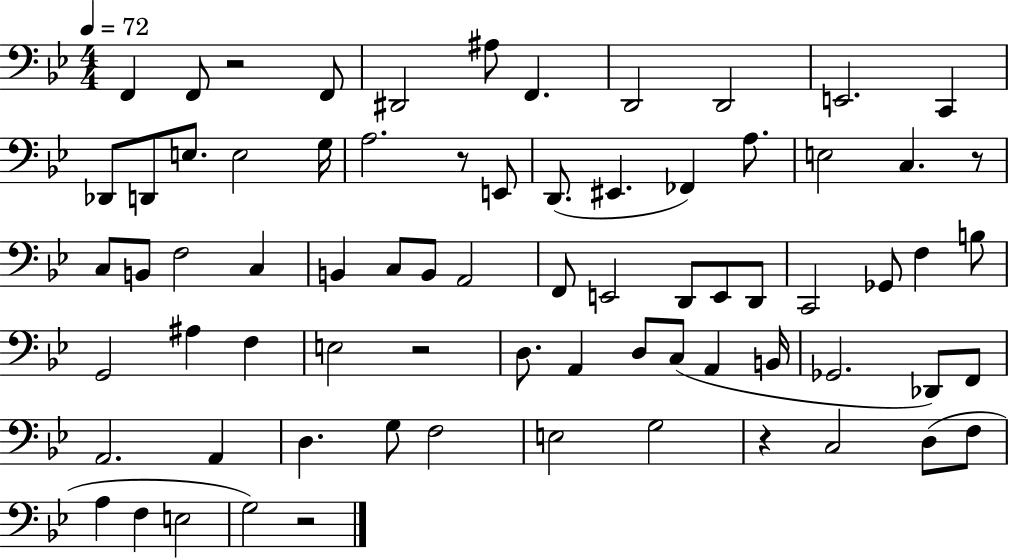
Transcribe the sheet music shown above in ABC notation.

X:1
T:
M:4/4
L:1/8
Q:1/4=72
K:Bb clef=bass
F,,2 F,, z4 F,, | ^D,,4 ^A, F,,3 | D,,4 D,,4 | =E,,6 C,,2 |
_D,, =D,, =E,3/2 =E,4 G,/2 | A,6 z =E,, | (D,,3/2 ^E,,3 _F,,2) A,3/2 | =E,4 C,3 z |
C, =B,, F,4 C,2 | =B,,2 C, =B,, A,,4 | F,, =E,,4 D,, =E,, D,, | C,,4 _G,, F,2 =B, |
G,,4 ^A,2 F,2 | =E,4 z4 | D,3/2 A,,2 D, (C, A,,2 =B,,/2 | _G,,6 _D,,) F,, |
A,,6 A,,2 | D,3 G, F,4 | =E,4 G,4 | z2 C,4 (D, F, |
A,2 F,2 =E,4 | G,4) z4 |]